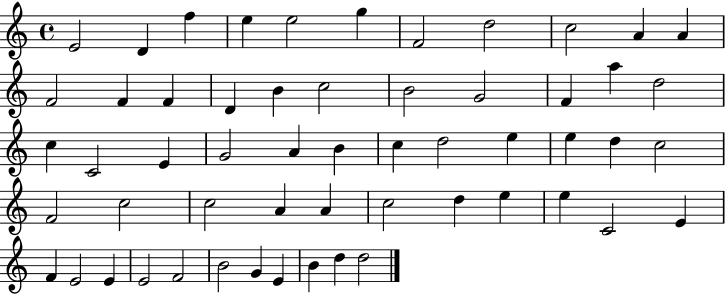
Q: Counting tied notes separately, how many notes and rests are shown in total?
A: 56